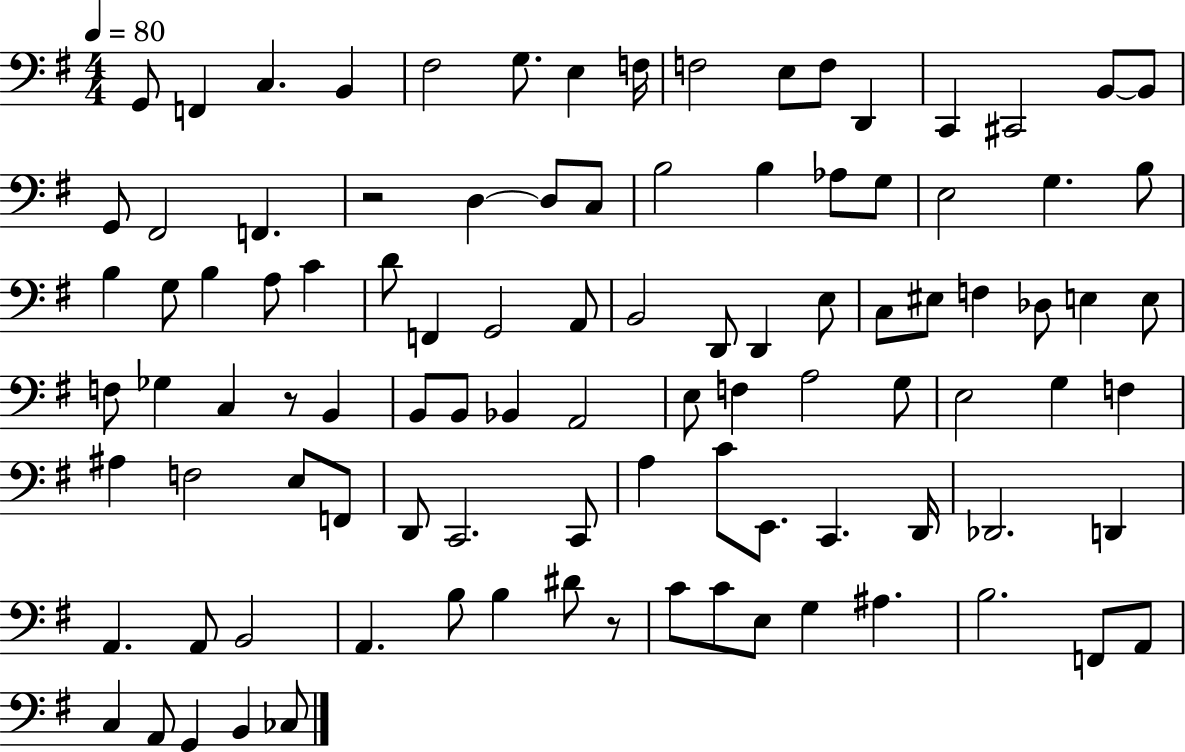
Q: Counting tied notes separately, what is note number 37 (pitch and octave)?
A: G2